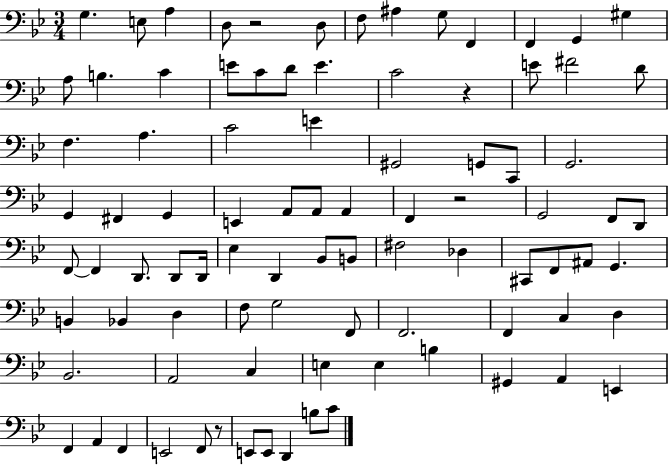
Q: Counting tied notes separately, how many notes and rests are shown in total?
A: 90